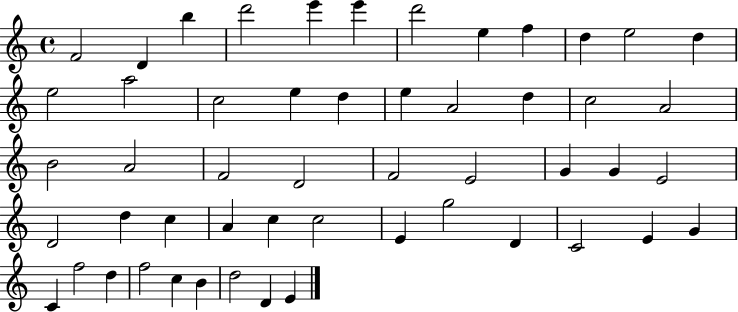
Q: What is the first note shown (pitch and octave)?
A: F4